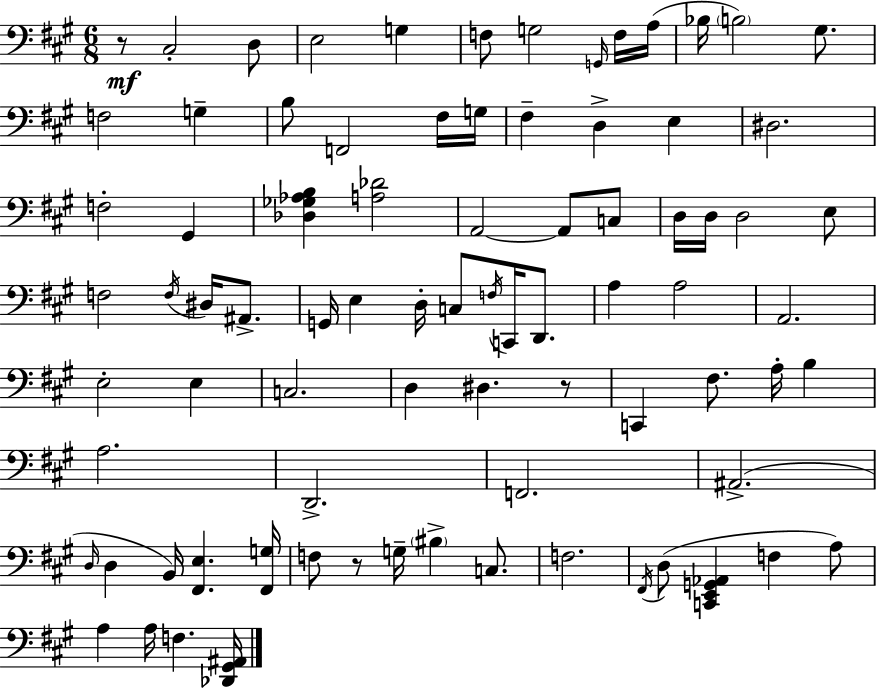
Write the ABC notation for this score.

X:1
T:
M:6/8
L:1/8
K:A clef=bass
!mf!z .C,4 D, | E,4 =G,2 | =F, =G,4 {=G,,/2} =F,/2 (A,/2 | _B,/2 =B,4) G,3/2 |
=F,4 !tenuto!=G,2 | B, =F,,4 ^F,/2 =G,/2 | !tenuto!F,2 !accent!D,2 E,2 | ^D,6 |
.=F,4 G,,2 | [_D,_G,_A,B,]2 [=A,_D]4 | A,,4- A,, =C, | D,/2 D,/2 D,4 E, |
=F,4 {/=F,/2} ^D,/2 !accent!^A,,3/2 | =G,,/2 E,2 .D,/2 =C, {/=F,/2} =C,,/2 D,,3/2 | A,2 A,4 | A,,6 |
.E,4 E,2 | =C,6 | D,2 ^D,3 z | =C,,2 F,3/2 .A,/2 B,2 |
A,6 | !accent!D,,6 | =F,,6 | (!accent!^A,,6 |
{D,/2} D,2 B,,/2) [F,,E,]3 [F,,=G,]/2 | =F, z !tenuto!=G,/2 !accent!^B,2 =C,3/2 | =F,6 | {/F,,/2} (D, [=C,,E,,=G,,_A,,]2 =F,2 =A,) |
A,2 A,/2 =F,3 [_D,,G,,^A,,]/2 |]